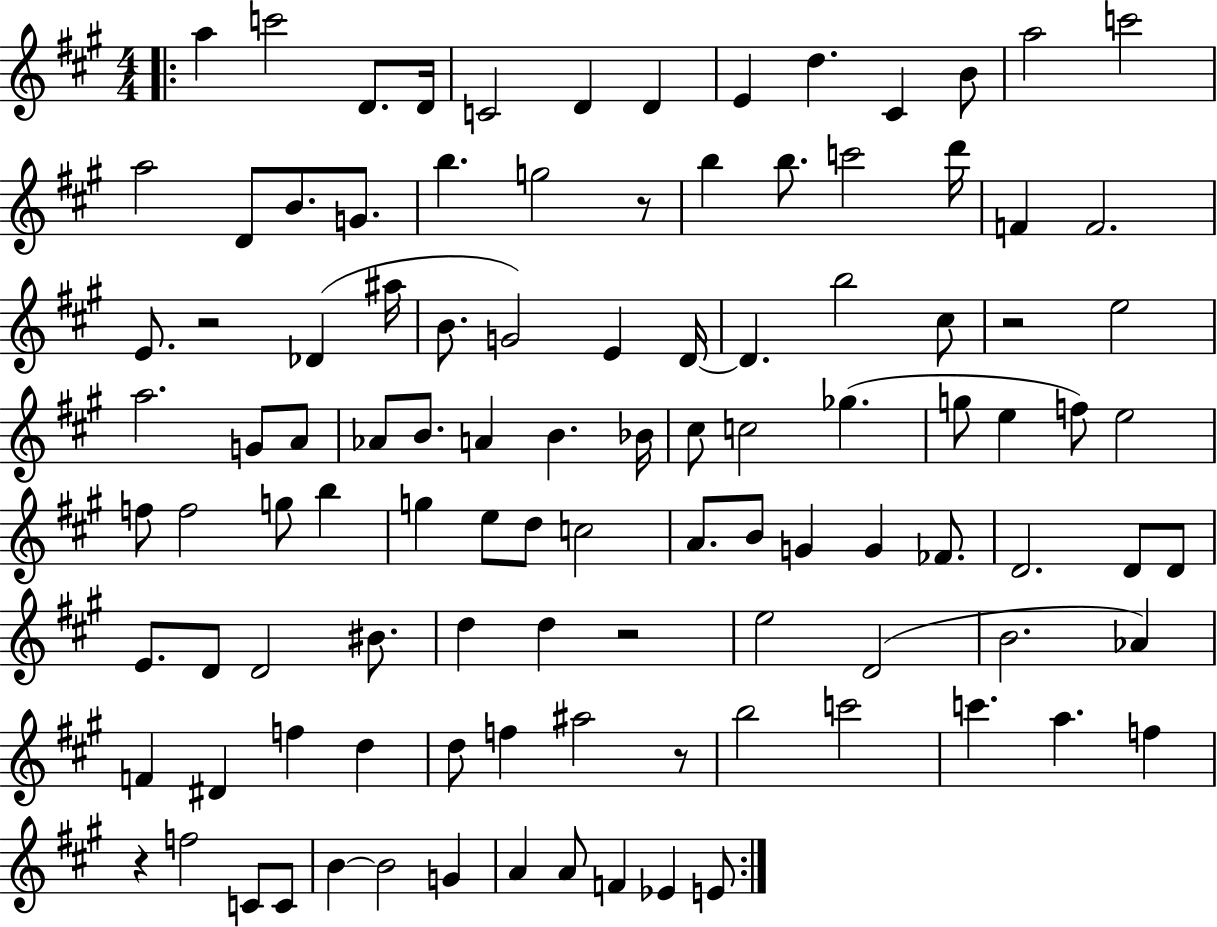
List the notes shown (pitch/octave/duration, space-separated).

A5/q C6/h D4/e. D4/s C4/h D4/q D4/q E4/q D5/q. C#4/q B4/e A5/h C6/h A5/h D4/e B4/e. G4/e. B5/q. G5/h R/e B5/q B5/e. C6/h D6/s F4/q F4/h. E4/e. R/h Db4/q A#5/s B4/e. G4/h E4/q D4/s D4/q. B5/h C#5/e R/h E5/h A5/h. G4/e A4/e Ab4/e B4/e. A4/q B4/q. Bb4/s C#5/e C5/h Gb5/q. G5/e E5/q F5/e E5/h F5/e F5/h G5/e B5/q G5/q E5/e D5/e C5/h A4/e. B4/e G4/q G4/q Fb4/e. D4/h. D4/e D4/e E4/e. D4/e D4/h B#4/e. D5/q D5/q R/h E5/h D4/h B4/h. Ab4/q F4/q D#4/q F5/q D5/q D5/e F5/q A#5/h R/e B5/h C6/h C6/q. A5/q. F5/q R/q F5/h C4/e C4/e B4/q B4/h G4/q A4/q A4/e F4/q Eb4/q E4/e